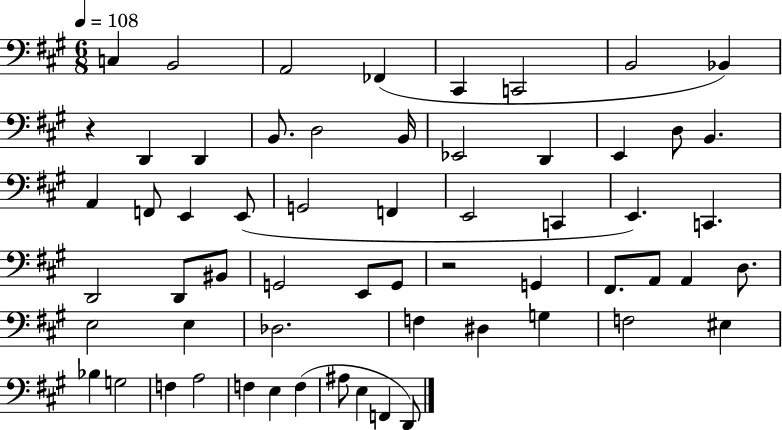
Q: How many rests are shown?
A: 2